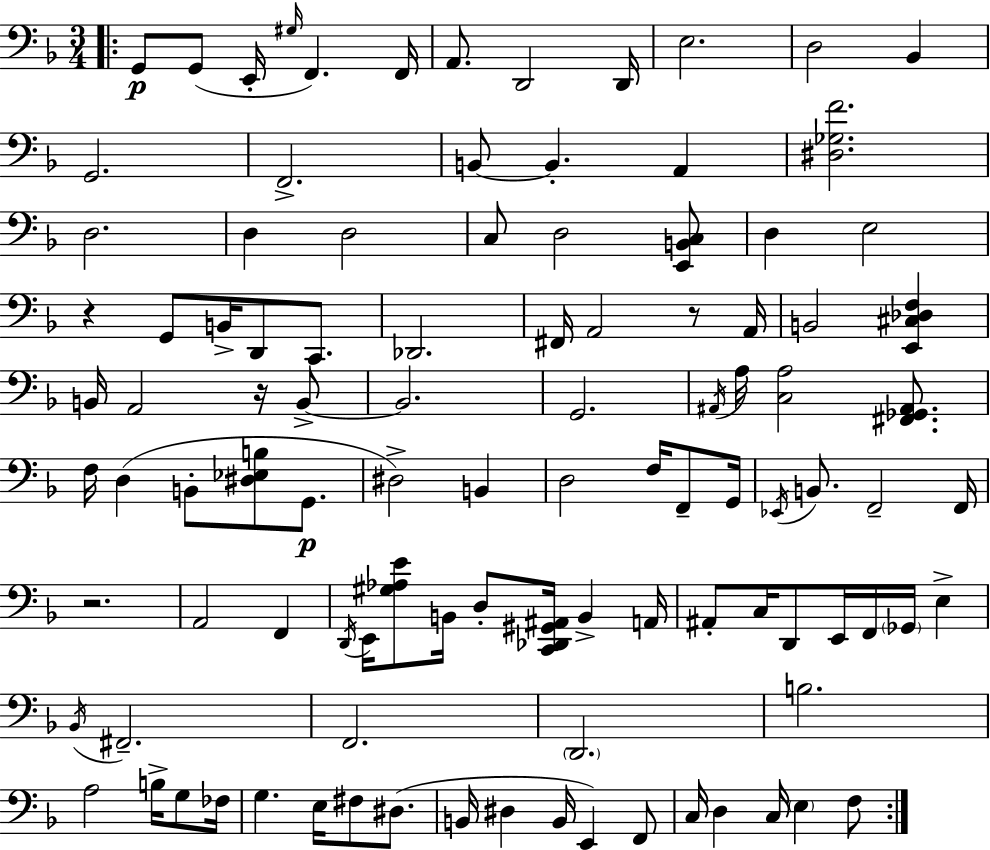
G2/e G2/e E2/s {G#3/s} F2/q. F2/s A2/e. D2/h D2/s E3/h. D3/h Bb2/q G2/h. F2/h. B2/e B2/q. A2/q [D#3,Gb3,F4]/h. D3/h. D3/q D3/h C3/e D3/h [E2,B2,C3]/e D3/q E3/h R/q G2/e B2/s D2/e C2/e. Db2/h. F#2/s A2/h R/e A2/s B2/h [E2,C#3,Db3,F3]/q B2/s A2/h R/s B2/e B2/h. G2/h. {A#2/s} A3/s [C3,A3]/h [F#2,Gb2,A#2]/e. F3/s D3/q B2/e [D#3,Eb3,B3]/e G2/e. D#3/h B2/q D3/h F3/s F2/e G2/s {Eb2/s} B2/e. F2/h F2/s R/h. A2/h F2/q {D2/s} E2/s [G#3,Ab3,E4]/e B2/s D3/e [C2,Db2,G#2,A#2]/s B2/q A2/s A#2/e C3/s D2/e E2/s F2/s Gb2/s E3/q {Bb2/s} F#2/h. F2/h. D2/h. B3/h. A3/h B3/s G3/e Fb3/s G3/q. E3/s F#3/e D#3/e. B2/s D#3/q B2/s E2/q F2/e C3/s D3/q C3/s E3/q F3/e